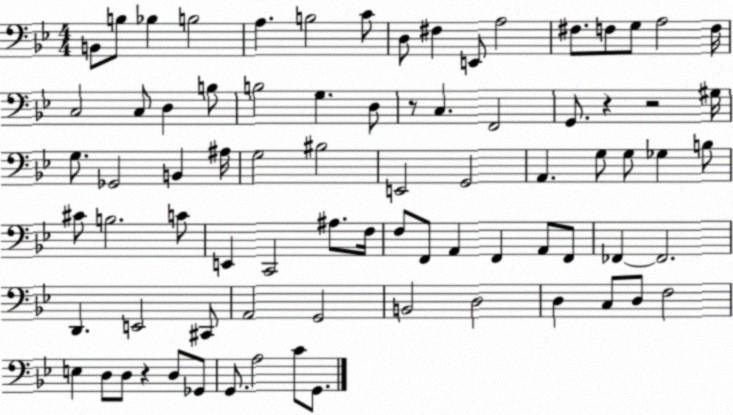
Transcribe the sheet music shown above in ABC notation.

X:1
T:
M:4/4
L:1/8
K:Bb clef=bass
=B,, =B, _B,2 =B,4 | A,3 =B,4 C | D, ^F,2 =E,, A,4 | ^F,3/2 =F, G, A,4 =F,/2 |
C,4 C, D,2 =B, | =B,4 G,3 D, | z C,3 F,,4 | G,,3/2 z2 z4 ^G,/2 |
G,3/2 _G,,4 =B,,2 ^A,/2 | G,4 ^B,4 | =E,,4 G,,4 | A,,3 G, G, _G,2 =B, |
^C =B,6 =C | =E,,2 C,,4 ^A,3/2 F,/2 | F, F,, A,,2 F,,2 A,, F,, | _F,,2- _F,,6 |
D,,3 =E,,4 ^C,, | A,,4 G,,4 | =B,,4 D,4 | D,2 C, D, F,4 |
=E,2 D, D, z2 D, _G,, | G,,3/2 A,4 C G,,3/2 |]